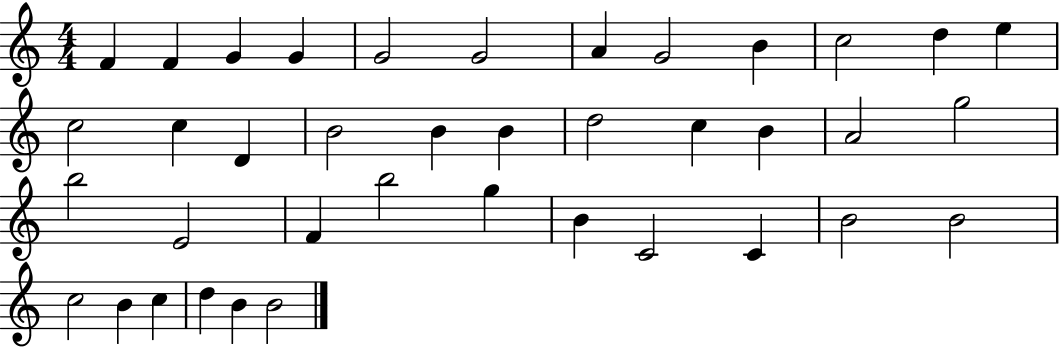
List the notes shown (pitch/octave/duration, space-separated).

F4/q F4/q G4/q G4/q G4/h G4/h A4/q G4/h B4/q C5/h D5/q E5/q C5/h C5/q D4/q B4/h B4/q B4/q D5/h C5/q B4/q A4/h G5/h B5/h E4/h F4/q B5/h G5/q B4/q C4/h C4/q B4/h B4/h C5/h B4/q C5/q D5/q B4/q B4/h